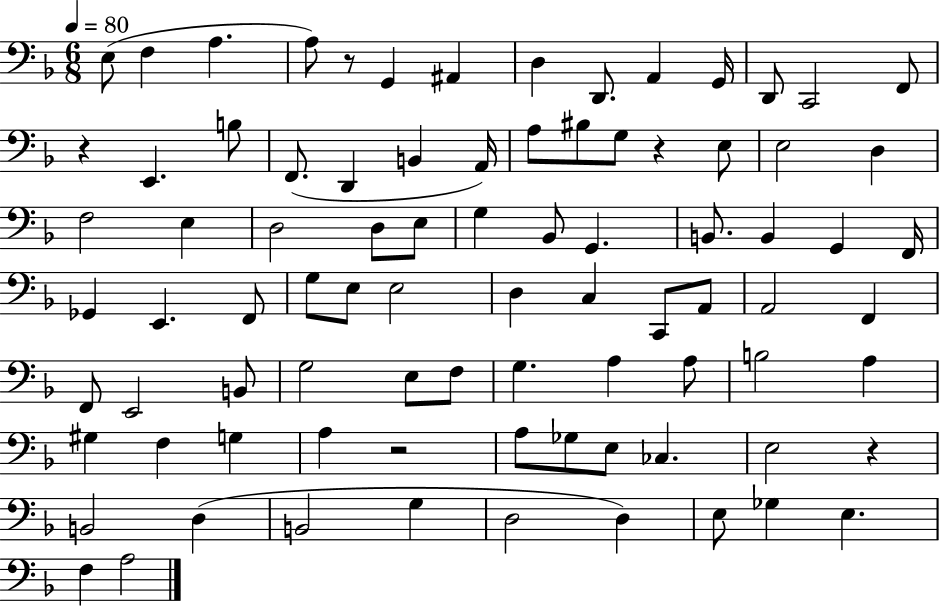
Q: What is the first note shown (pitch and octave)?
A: E3